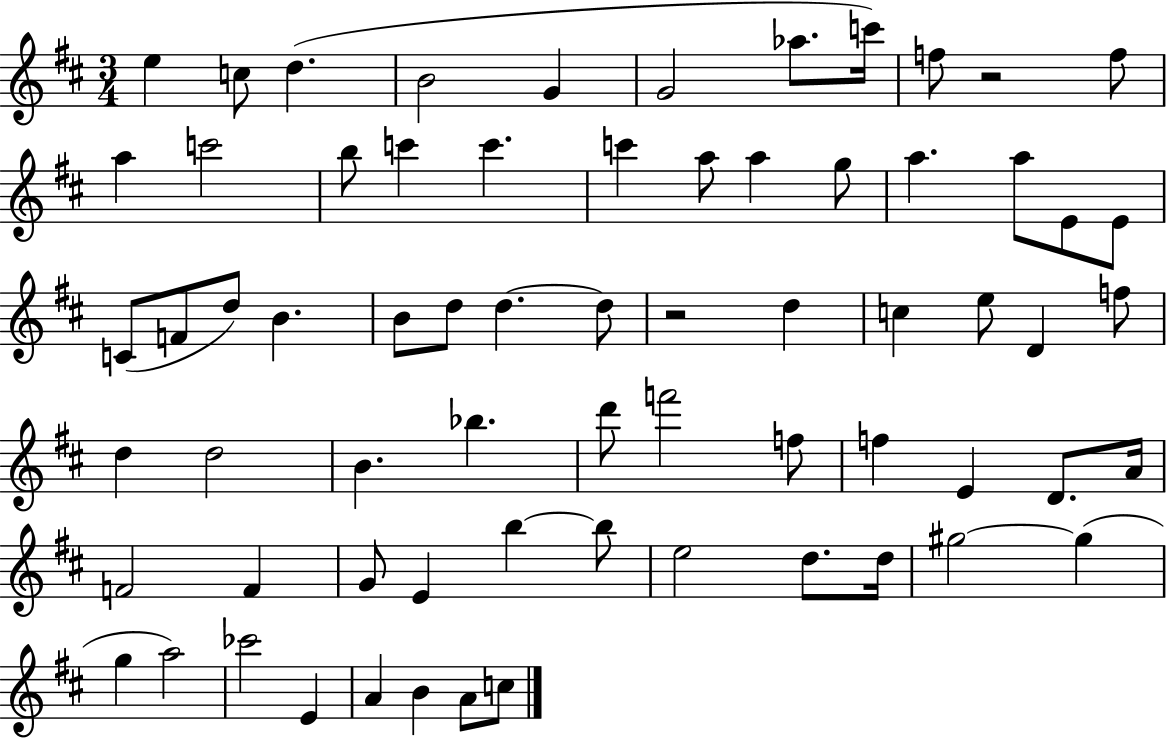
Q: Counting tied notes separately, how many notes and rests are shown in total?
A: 68